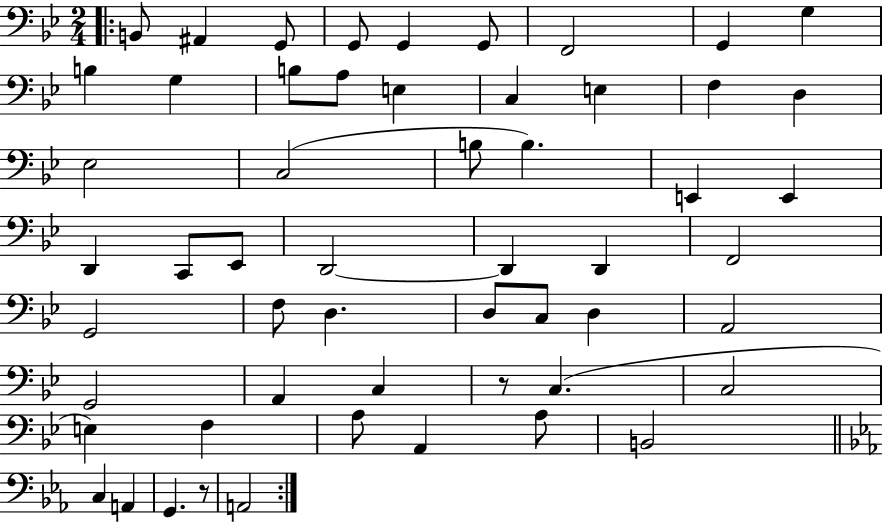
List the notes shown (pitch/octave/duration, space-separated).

B2/e A#2/q G2/e G2/e G2/q G2/e F2/h G2/q G3/q B3/q G3/q B3/e A3/e E3/q C3/q E3/q F3/q D3/q Eb3/h C3/h B3/e B3/q. E2/q E2/q D2/q C2/e Eb2/e D2/h D2/q D2/q F2/h G2/h F3/e D3/q. D3/e C3/e D3/q A2/h G2/h A2/q C3/q R/e C3/q. C3/h E3/q F3/q A3/e A2/q A3/e B2/h C3/q A2/q G2/q. R/e A2/h